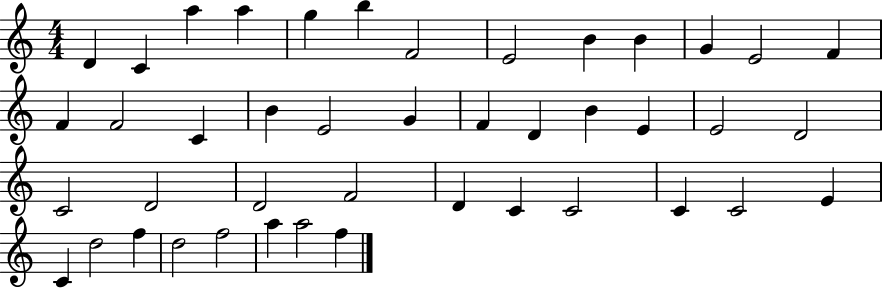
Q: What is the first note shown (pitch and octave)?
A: D4